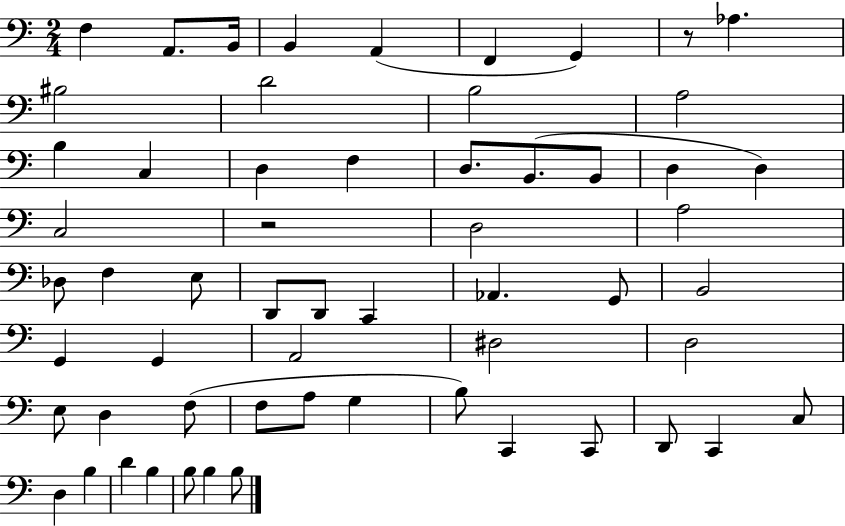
F3/q A2/e. B2/s B2/q A2/q F2/q G2/q R/e Ab3/q. B#3/h D4/h B3/h A3/h B3/q C3/q D3/q F3/q D3/e. B2/e. B2/e D3/q D3/q C3/h R/h D3/h A3/h Db3/e F3/q E3/e D2/e D2/e C2/q Ab2/q. G2/e B2/h G2/q G2/q A2/h D#3/h D3/h E3/e D3/q F3/e F3/e A3/e G3/q B3/e C2/q C2/e D2/e C2/q C3/e D3/q B3/q D4/q B3/q B3/e B3/q B3/e